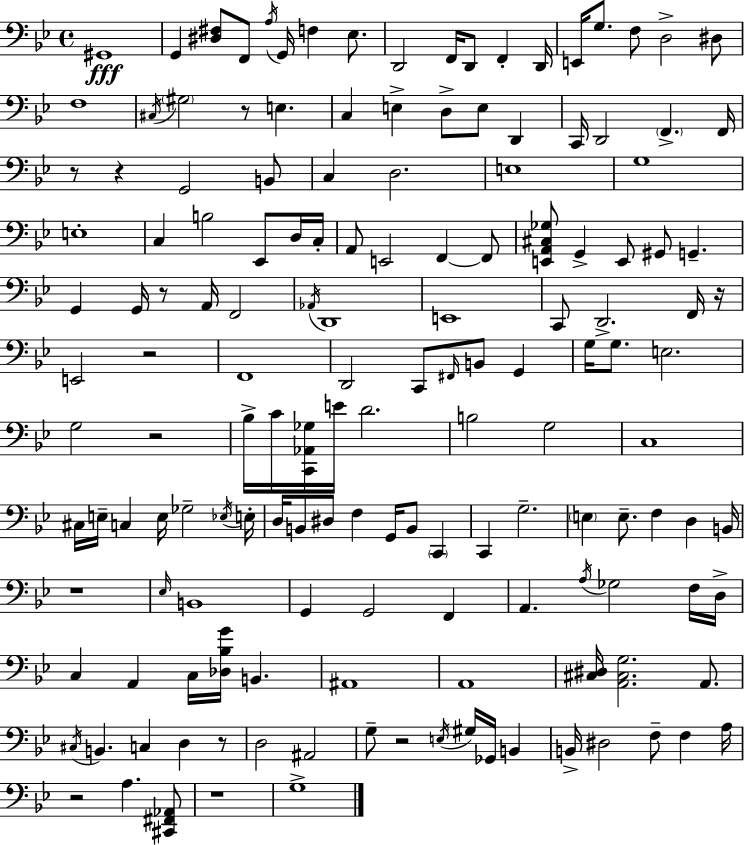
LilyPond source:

{
  \clef bass
  \time 4/4
  \defaultTimeSignature
  \key g \minor
  gis,1\fff | g,4 <dis fis>8 f,8 \acciaccatura { a16 } g,16 f4 ees8. | d,2 f,16 d,8 f,4-. d,16 | e,16 g8. f8 d2-> dis8 | \break f1 | \acciaccatura { cis16 } \parenthesize gis2 r8 e4. | c4 e4-> d8-> e8 d,4 | c,16 d,2 \parenthesize f,4.-> f,16 | \break r8 r4 g,2 b,8 | c4 d2. | e1 | g1 | \break e1-. | c4 b2 ees,8 d16 c16-. | a,8 e,2 f,4~ f,8 | <e, a, cis ges>8 g,4-> e,8 gis,8 g,4.-- | \break g,4 g,16 r8 a,16 f,2 | \acciaccatura { aes,16 } d,1 | e,1 | c,8 d,2.-> f,16 r16 | \break e,2 r2 | f,1 | d,2 c,8 \grace { fis,16 } b,8 g,4 | g16 g8. e2. | \break g2 r2 | bes16-> c'16 <c, aes, ges>16 e'16 d'2. | b2 g2 | c1 | \break cis16 e16-- c4 e16 ges2-- \acciaccatura { ees16 } e16-. | d16 b,8 dis8 f4 g,16 b,8 \parenthesize c,4 | c,4 g2.-- | \parenthesize e4 e8.-- f4 d4 b,16 | \break r1 | \grace { ees16 } b,1 | g,4 g,2 f,4 | a,4. \acciaccatura { a16 } ges2 f16 d16-> | \break c4 a,4 c16 <des bes g'>16 b,4. | ais,1 | a,1 | <cis dis>16 <a, cis g>2. a,8. | \break \acciaccatura { cis16 } b,4. c4 d4 r8 | d2 ais,2 | g8-- r2 \acciaccatura { e16 } gis16 ges,16 b,4 | b,16-> dis2 f8-- f4 a16 | \break r2 a4. <cis, fis, aes,>8 | r1 | g1-> | \bar "|."
}